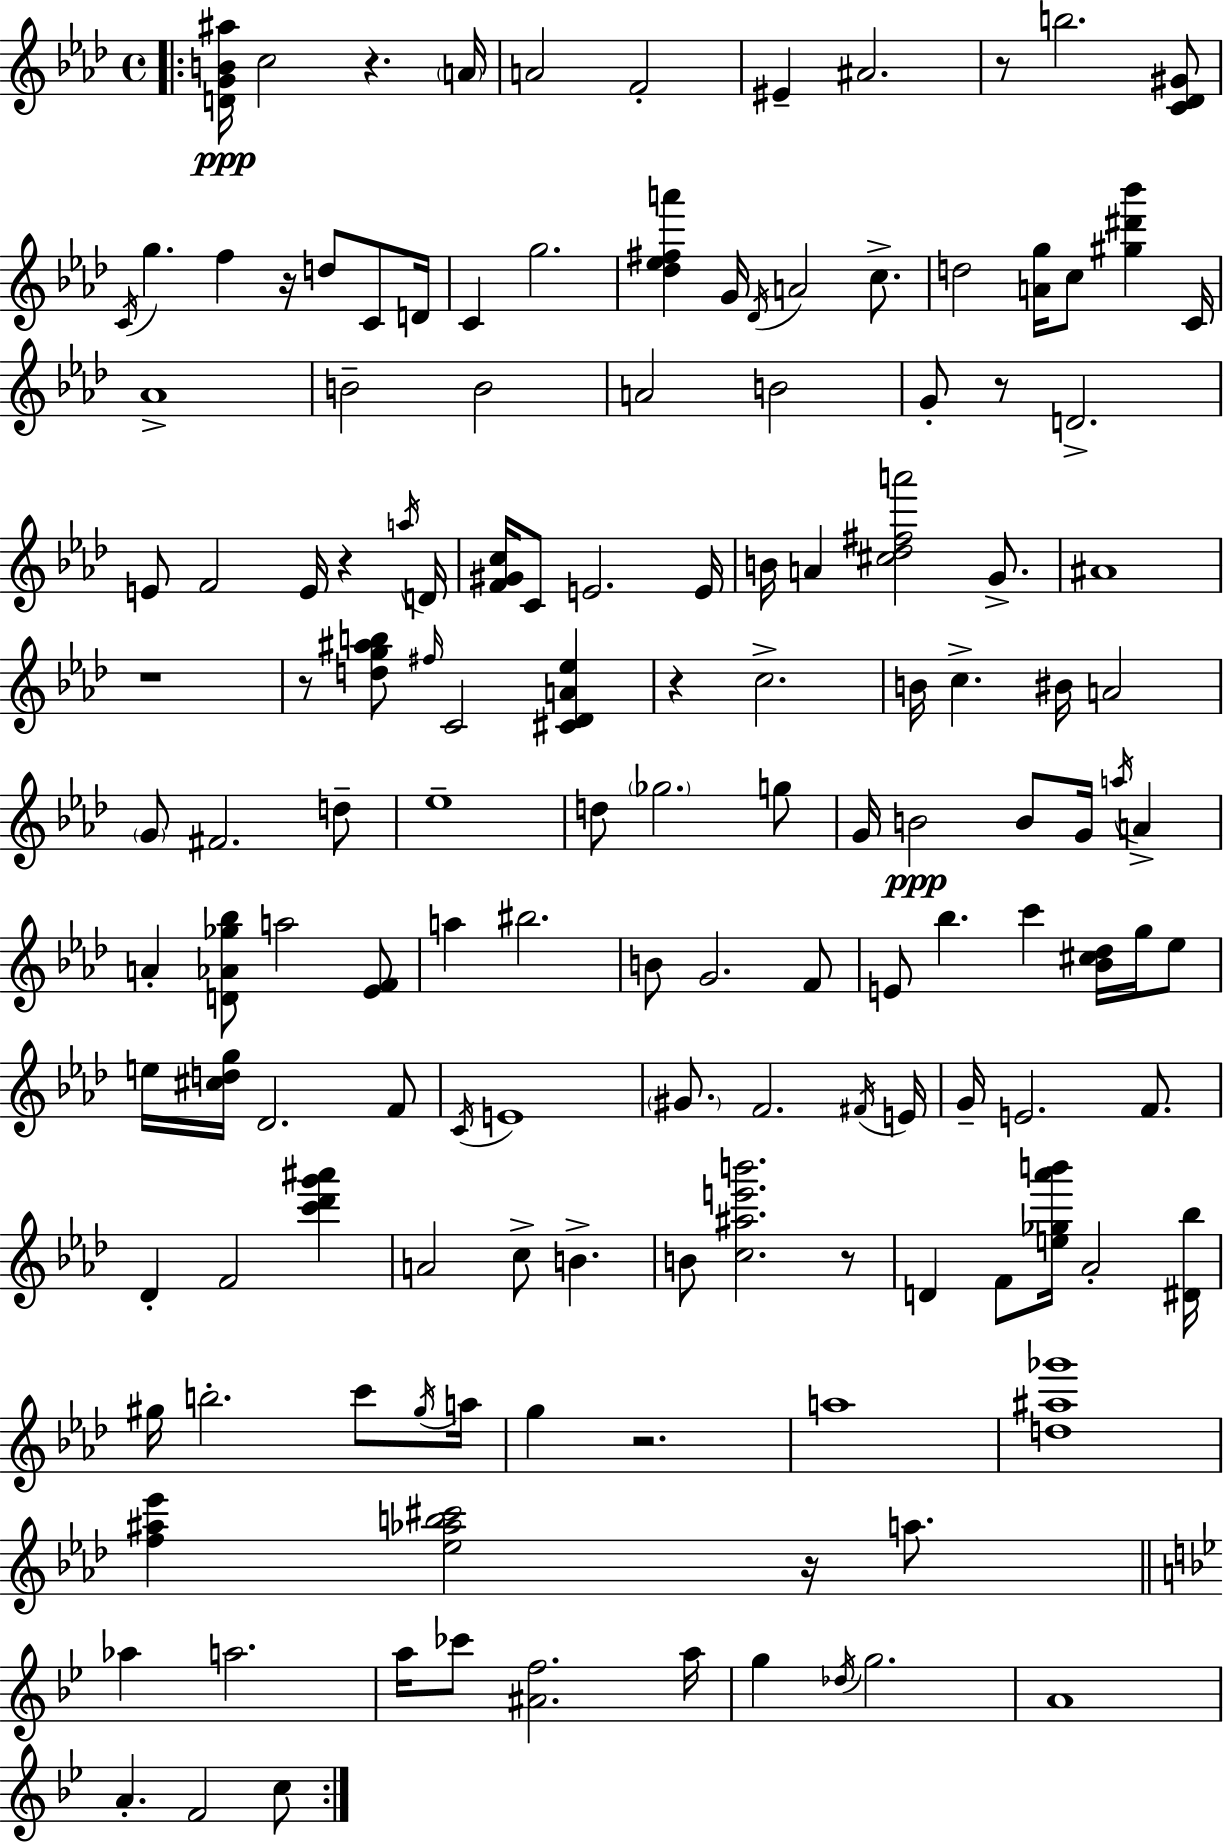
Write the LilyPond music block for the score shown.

{
  \clef treble
  \time 4/4
  \defaultTimeSignature
  \key aes \major
  \repeat volta 2 { \bar ".|:" <d' g' b' ais''>16\ppp c''2 r4. \parenthesize a'16 | a'2 f'2-. | eis'4-- ais'2. | r8 b''2. <c' des' gis'>8 | \break \acciaccatura { c'16 } g''4. f''4 r16 d''8 c'8 d'16 | c'4 g''2. | <des'' ees'' fis'' a'''>4 g'16 \acciaccatura { des'16 } a'2 c''8.-> | d''2 <a' g''>16 c''8 <gis'' dis''' bes'''>4 c'16 | \break aes'1-> | b'2-- b'2 | a'2 b'2 | g'8-. r8 d'2.-> | \break e'8 f'2 e'16 r4 \acciaccatura { a''16 } d'16 | <f' gis' c''>16 c'8 e'2. e'16 | b'16 a'4 <cis'' des'' fis'' a'''>2 g'8.-> | ais'1 | \break r1 | r8 <d'' g'' ais'' b''>8 \grace { fis''16 } c'2 <cis' des' a' ees''>4 | r4 c''2.-> | b'16 c''4.-> bis'16 a'2 | \break \parenthesize g'8 fis'2. d''8-- | ees''1-- | d''8 \parenthesize ges''2. g''8 | g'16 b'2\ppp b'8 g'16 \acciaccatura { a''16 } a'4-> | \break a'4-. <d' aes' ges'' bes''>8 a''2 <ees' f'>8 | a''4 bis''2. | b'8 g'2. f'8 | e'8 bes''4. c'''4 <bes' cis'' des''>16 g''16 ees''8 | \break e''16 <cis'' d'' g''>16 des'2. f'8 | \acciaccatura { c'16 } e'1 | \parenthesize gis'8. f'2. \acciaccatura { fis'16 } e'16 | g'16-- e'2. f'8. | \break des'4-. f'2 <c''' des''' g''' ais'''>4 | a'2 c''8-> b'4.-> | b'8 <c'' ais'' e''' b'''>2. r8 | d'4 f'8 <e'' ges'' aes''' b'''>16 aes'2-. <dis' bes''>16 | \break gis''16 b''2.-. c'''8 \acciaccatura { gis''16 } a''16 | g''4 r2. | a''1 | <d'' ais'' ges'''>1 | \break <f'' ais'' ees'''>4 <ees'' aes'' b'' cis'''>2 r16 a''8. | \bar "||" \break \key g \minor aes''4 a''2. | a''16 ces'''8 <ais' f''>2. a''16 | g''4 \acciaccatura { des''16 } g''2. | a'1 | \break a'4.-. f'2 c''8 | }
}